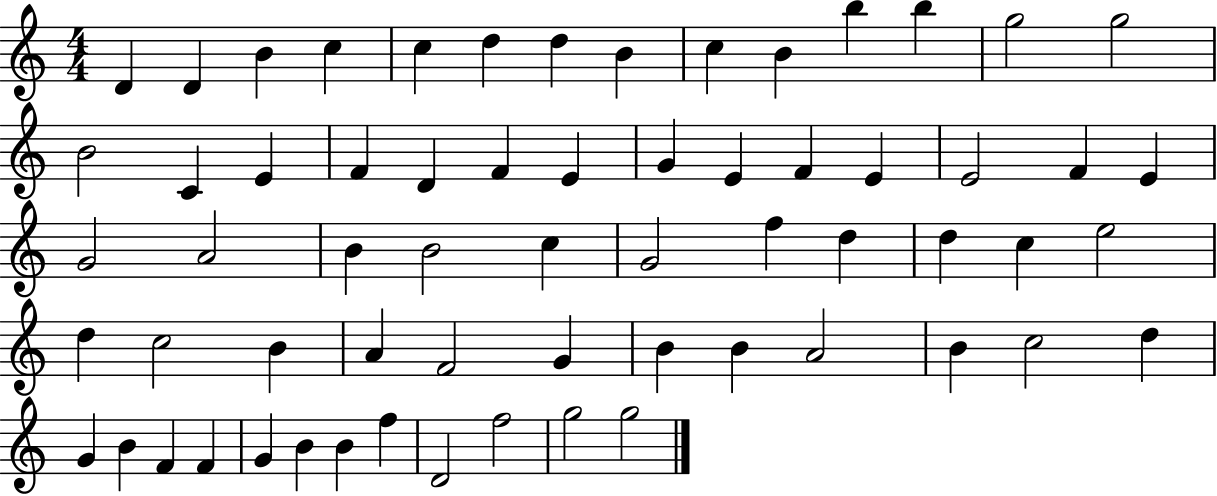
D4/q D4/q B4/q C5/q C5/q D5/q D5/q B4/q C5/q B4/q B5/q B5/q G5/h G5/h B4/h C4/q E4/q F4/q D4/q F4/q E4/q G4/q E4/q F4/q E4/q E4/h F4/q E4/q G4/h A4/h B4/q B4/h C5/q G4/h F5/q D5/q D5/q C5/q E5/h D5/q C5/h B4/q A4/q F4/h G4/q B4/q B4/q A4/h B4/q C5/h D5/q G4/q B4/q F4/q F4/q G4/q B4/q B4/q F5/q D4/h F5/h G5/h G5/h